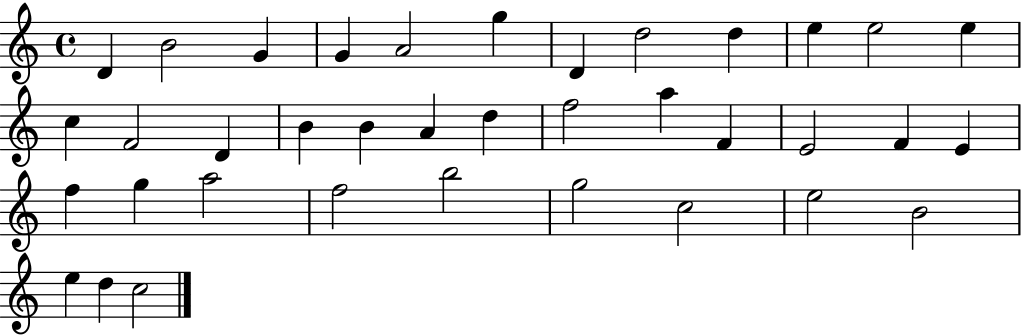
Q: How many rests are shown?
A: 0